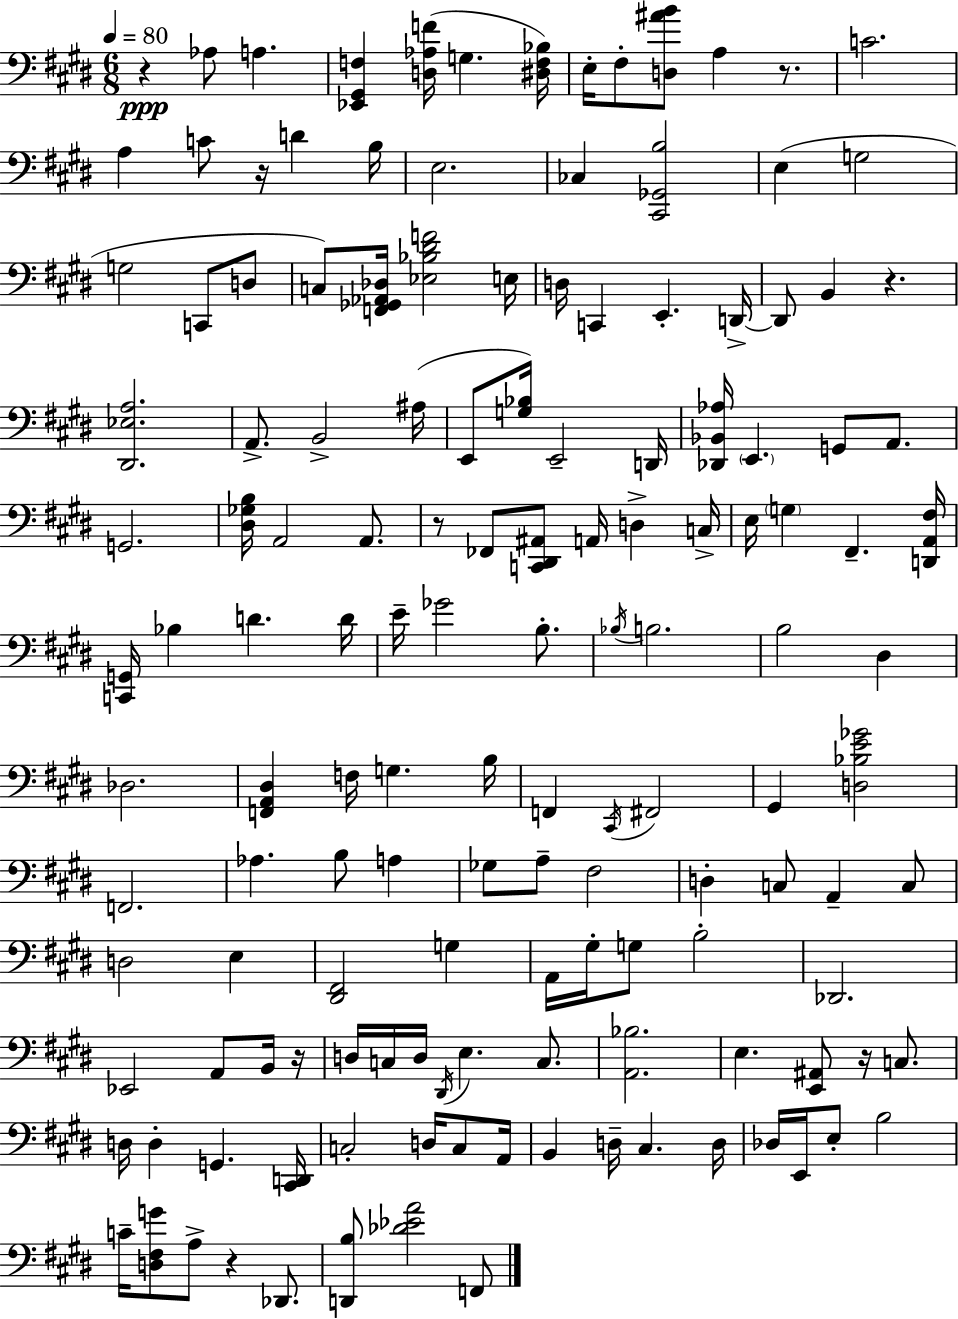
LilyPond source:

{
  \clef bass
  \numericTimeSignature
  \time 6/8
  \key e \major
  \tempo 4 = 80
  r4\ppp aes8 a4. | <ees, gis, f>4 <d aes f'>16( g4. <dis f bes>16) | e16-. fis8-. <d ais' b'>8 a4 r8. | c'2. | \break a4 c'8 r16 d'4 b16 | e2. | ces4 <cis, ges, b>2 | e4( g2 | \break g2 c,8 d8 | c8) <f, ges, aes, des>16 <ees bes dis' f'>2 e16 | d16 c,4 e,4.-. d,16->~ | d,8 b,4 r4. | \break <dis, ees a>2. | a,8.-> b,2-> ais16( | e,8 <g bes>16) e,2-- d,16 | <des, bes, aes>16 \parenthesize e,4. g,8 a,8. | \break g,2. | <dis ges b>16 a,2 a,8. | r8 fes,8 <c, dis, ais,>8 a,16 d4-> c16-> | e16 \parenthesize g4 fis,4.-- <d, a, fis>16 | \break <c, g,>16 bes4 d'4. d'16 | e'16-- ges'2 b8.-. | \acciaccatura { bes16 } b2. | b2 dis4 | \break des2. | <f, a, dis>4 f16 g4. b16 | f,4 \acciaccatura { cis,16 } fis,2 | gis,4 <d bes e' ges'>2 | \break f,2. | aes4. b8 a4 | ges8 a8-- fis2 | d4-. c8 a,4-- c8 | \break d2 e4 | <dis, fis,>2 g4 | a,16 gis16-. g8 b2-. | des,2. | \break ees,2 a,8 b,16 r16 | d16 c16 d16 \acciaccatura { dis,16 } e4. c8. | <a, bes>2. | e4. <e, ais,>8 r16 c8. | \break d16 d4-. g,4. <cis, d,>16 | c2-. d16 c8 a,16 | b,4 d16-- cis4. d16 | des16 e,16 e8-. b2 | \break c'16-- <d fis g'>8 a8-> r4 des,8. | <d, b>8 <des' ees' a'>2 f,8 | \bar "|."
}